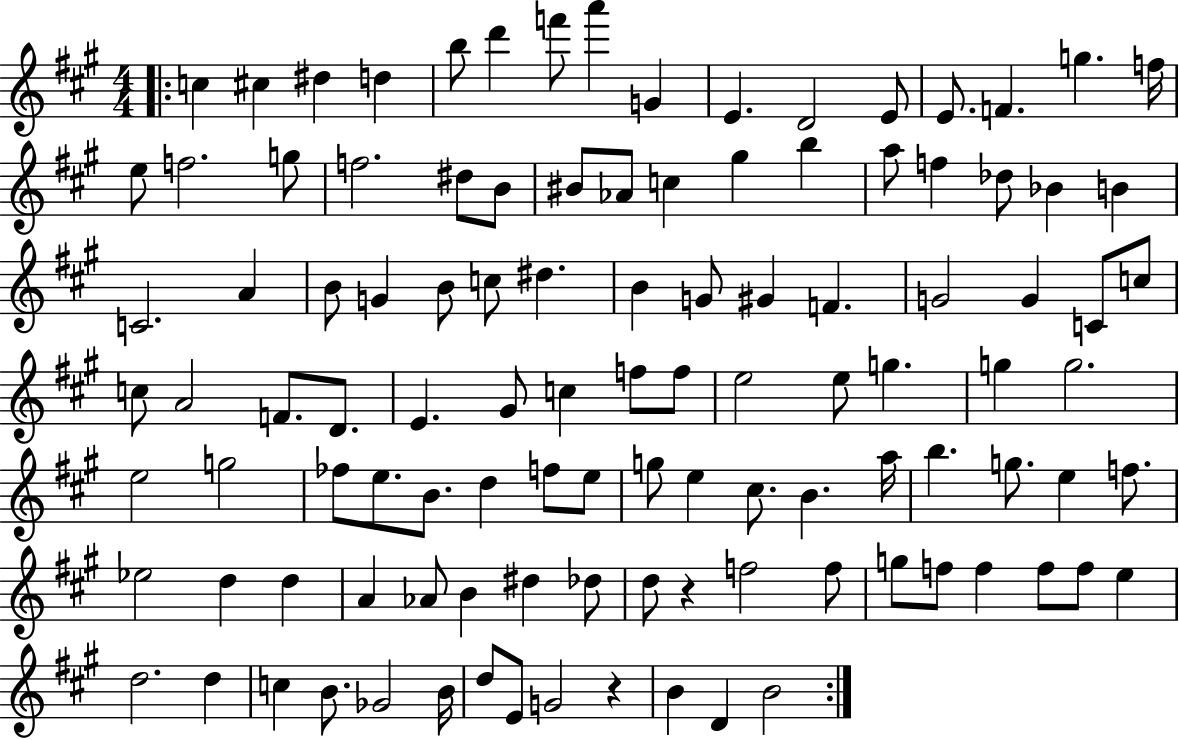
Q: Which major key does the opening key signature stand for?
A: A major